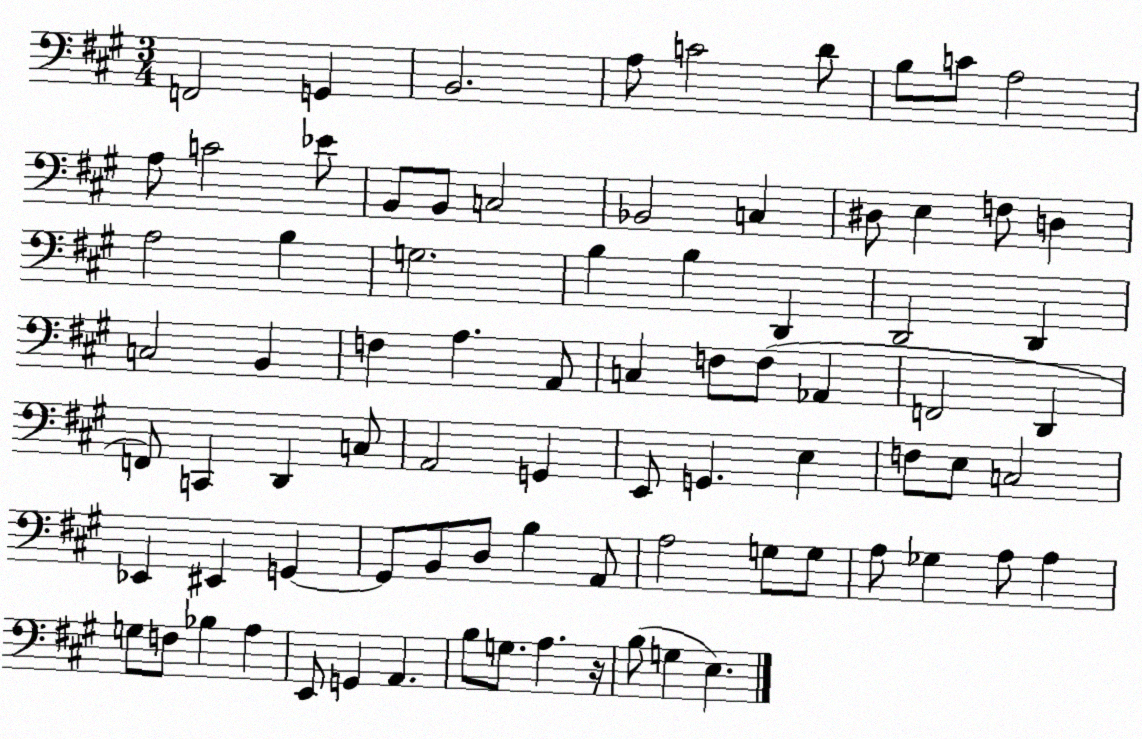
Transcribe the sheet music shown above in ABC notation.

X:1
T:
M:3/4
L:1/8
K:A clef=bass
=F,,4 =G,,2 | B,,6 | A, =C4 D | B, =C A,4 |
A, =C4 _E | B,, B,, =C,4 | _B,,4 =C,2 | ^D, E,2 =F, =D,2 |
A,4 B,2 | =G,6 | B,2 B,2 D,,2 | D,,4 D,,2 |
=C,4 B,,2 | =F,2 A,3 A,, | =C,2 =F, (=F, _A,,2 | =F,,4 D,,2 |
=F,,) =C,,2 D,,2 =C, | A,,4 =G,,2 | E,, =G,,3 E,2 | =F, E, =C,4 |
_E,,2 ^E,,2 =G,,2- | =G,, B,, D, B,2 A,, | A,4 =G, =G, | A, _G,2 A, A,2 |
=G, =F, _B,2 A,2 | E,, =G,,2 A,,3 | B, =G,3/2 A,3 z/2 | (B, =G,2 E,3) |]